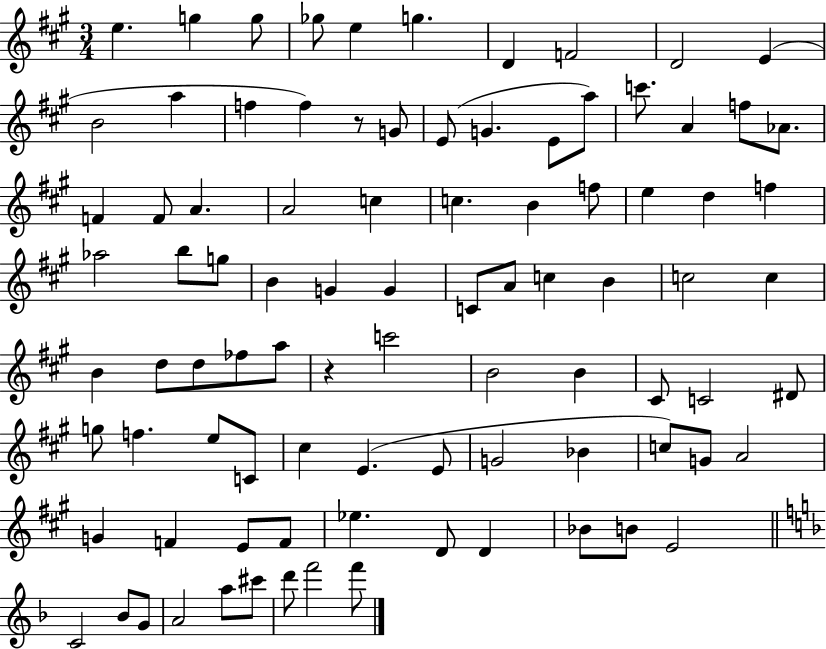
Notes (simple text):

E5/q. G5/q G5/e Gb5/e E5/q G5/q. D4/q F4/h D4/h E4/q B4/h A5/q F5/q F5/q R/e G4/e E4/e G4/q. E4/e A5/e C6/e. A4/q F5/e Ab4/e. F4/q F4/e A4/q. A4/h C5/q C5/q. B4/q F5/e E5/q D5/q F5/q Ab5/h B5/e G5/e B4/q G4/q G4/q C4/e A4/e C5/q B4/q C5/h C5/q B4/q D5/e D5/e Fb5/e A5/e R/q C6/h B4/h B4/q C#4/e C4/h D#4/e G5/e F5/q. E5/e C4/e C#5/q E4/q. E4/e G4/h Bb4/q C5/e G4/e A4/h G4/q F4/q E4/e F4/e Eb5/q. D4/e D4/q Bb4/e B4/e E4/h C4/h Bb4/e G4/e A4/h A5/e C#6/e D6/e F6/h F6/e